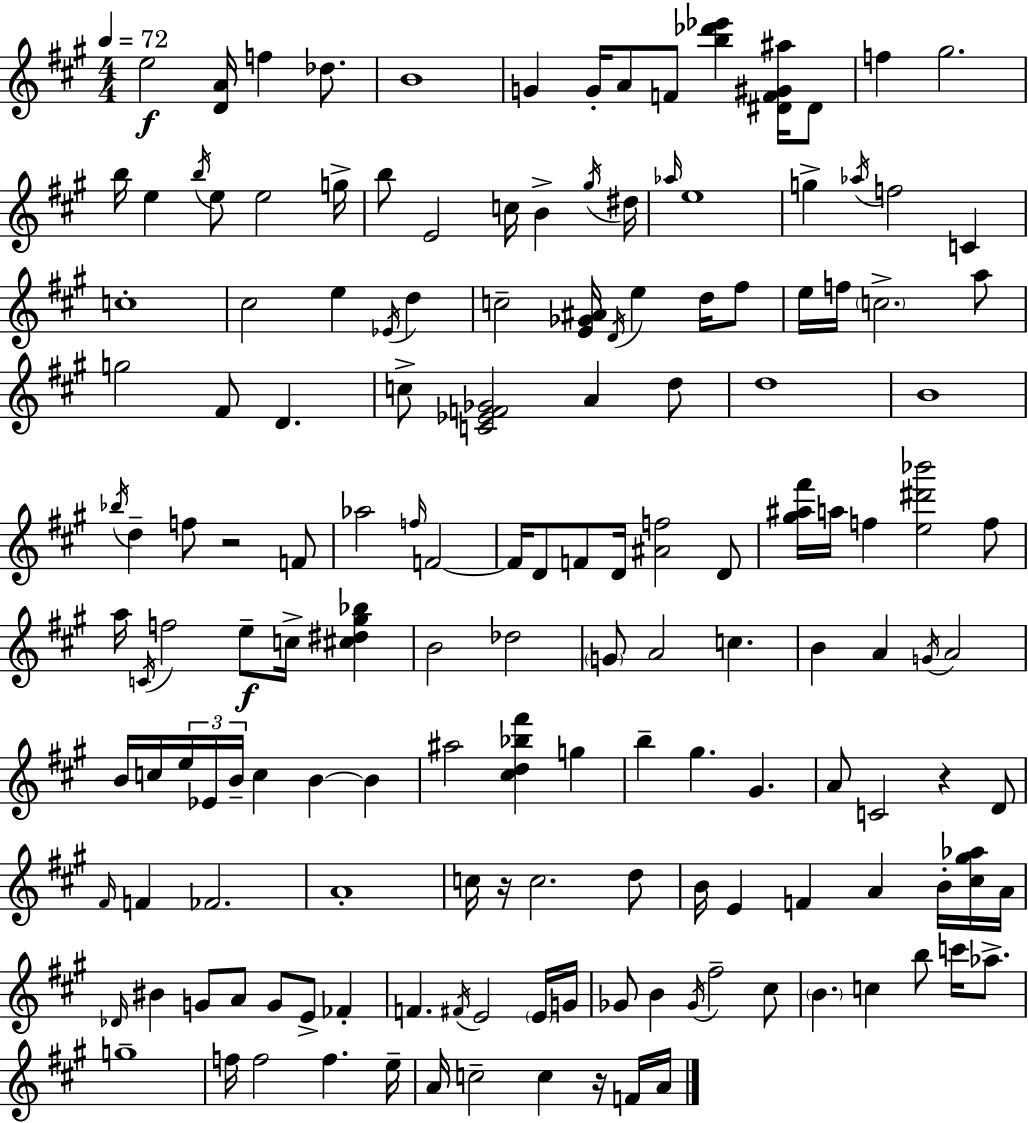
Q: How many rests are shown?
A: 4